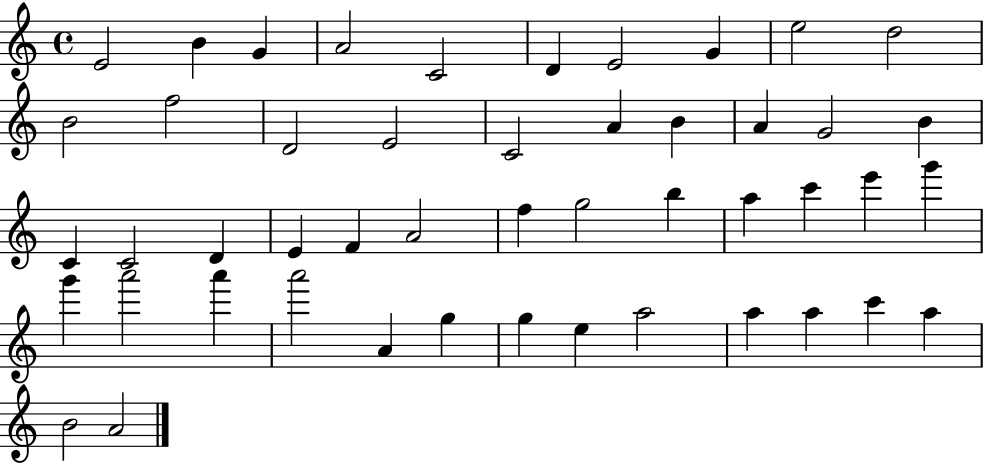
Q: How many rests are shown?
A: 0